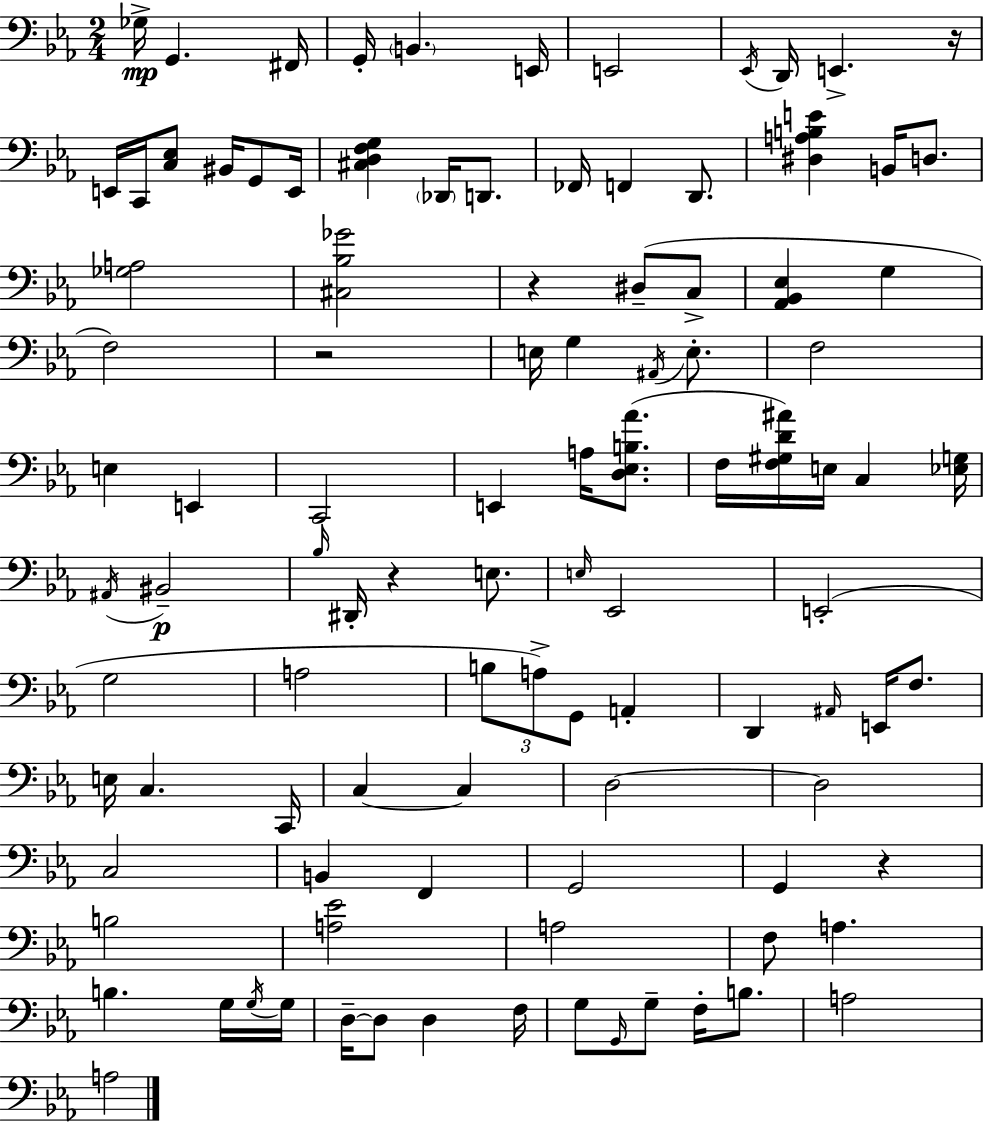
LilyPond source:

{
  \clef bass
  \numericTimeSignature
  \time 2/4
  \key c \minor
  ges16->\mp g,4. fis,16 | g,16-. \parenthesize b,4. e,16 | e,2 | \acciaccatura { ees,16 } d,16 e,4.-> r16 | \break e,16 c,16 <c ees>8 bis,16 g,8 e,16 | <cis d f g>4 \parenthesize des,16 d,8. | fes,16 f,4 d,8. | <dis a b e'>4 b,16 d8. | \break <ges a>2 | <cis bes ges'>2 | r4 dis8--( c8-> | <aes, bes, ees>4 g4 | \break f2) | r2 | e16 g4 \acciaccatura { ais,16 } e8.-. | f2 | \break e4 e,4 | c,2 | e,4 a16 <d ees b aes'>8.( | f16 <f gis d' ais'>16) e16 c4 <ees g>16 | \break \acciaccatura { ais,16 }\p bis,2-- | \grace { bes16 } dis,16-. r4 e8. | \grace { e16 } ees,2 | e,2-.( | \break g2 | a2 | \tuplet 3/2 { b8 a8->) g,8 } a,4-. | d,4 \grace { ais,16 } e,16 f8. | \break e16 c4. c,16 | c4~ c4 | d2~ | d2 | \break c2 | b,4 f,4 | g,2 | g,4 r4 | \break b2 | <a ees'>2 | a2 | f8 a4. | \break b4. g16 \acciaccatura { g16 } g16 | d16--~ d8 d4 f16 | g8 \grace { g,16 } g8-- f16-. b8. | a2 | \break a2 | \bar "|."
}